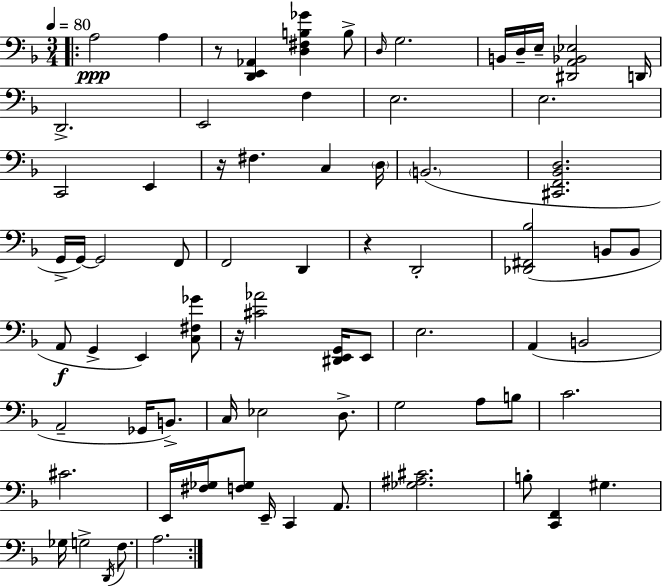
A3/h A3/q R/e [D2,E2,Ab2]/q [D3,F#3,B3,Gb4]/q B3/e {D3/s} G3/h. B2/s D3/s E3/s [D#2,A2,Bb2,Eb3]/h D2/s D2/h. E2/h F3/q E3/h. E3/h. C2/h E2/q R/s F#3/q. C3/q D3/s B2/h. [C#2,F2,Bb2,D3]/h. G2/s G2/s G2/h F2/e F2/h D2/q R/q D2/h [Db2,F#2,Bb3]/h B2/e B2/e A2/e G2/q E2/q [C3,F#3,Gb4]/e R/s [C#4,Ab4]/h [D#2,E2,G2]/s E2/e E3/h. A2/q B2/h A2/h Gb2/s B2/e. C3/s Eb3/h D3/e. G3/h A3/e B3/e C4/h. C#4/h. E2/s [F#3,Gb3]/s [F3,Gb3]/e E2/s C2/q A2/e. [Gb3,A#3,C#4]/h. B3/e [C2,F2]/q G#3/q. Gb3/s G3/h {D2/s} F3/e. A3/h.